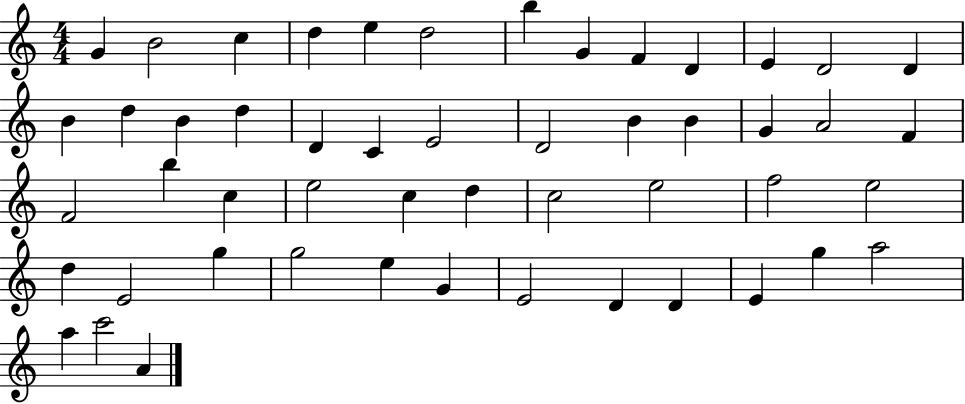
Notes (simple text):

G4/q B4/h C5/q D5/q E5/q D5/h B5/q G4/q F4/q D4/q E4/q D4/h D4/q B4/q D5/q B4/q D5/q D4/q C4/q E4/h D4/h B4/q B4/q G4/q A4/h F4/q F4/h B5/q C5/q E5/h C5/q D5/q C5/h E5/h F5/h E5/h D5/q E4/h G5/q G5/h E5/q G4/q E4/h D4/q D4/q E4/q G5/q A5/h A5/q C6/h A4/q